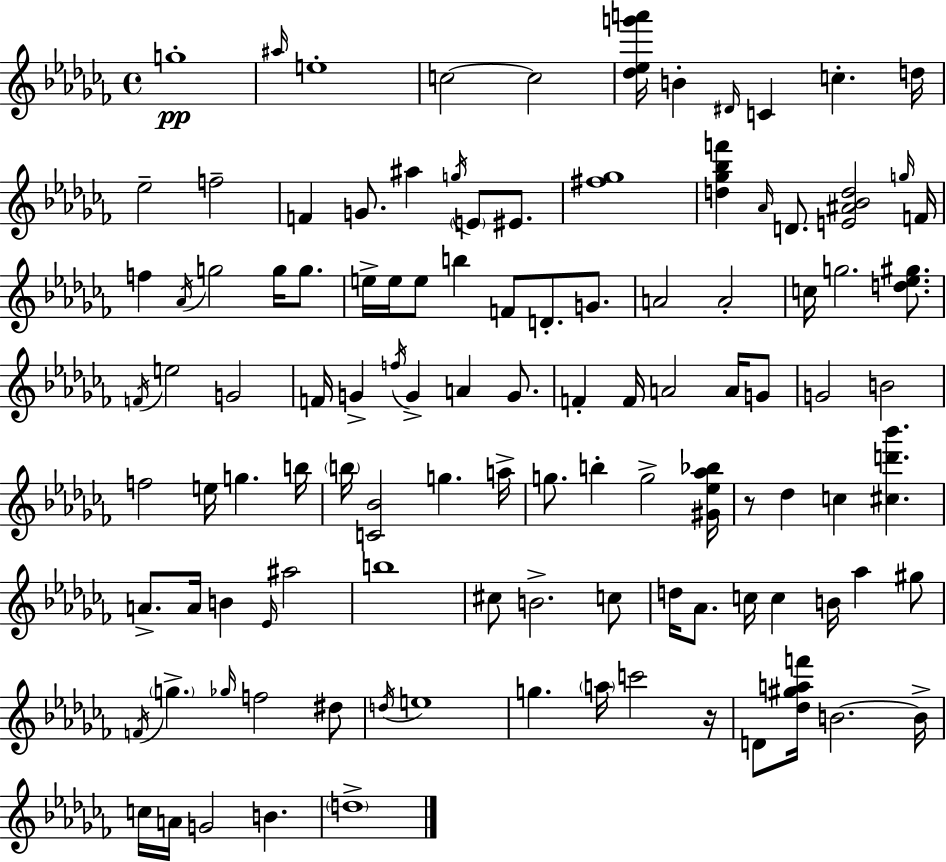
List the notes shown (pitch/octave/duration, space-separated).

G5/w {A#5/s} E5/w C5/h C5/h [Db5,Eb5,G6,A6]/s B4/q {D#4/s} C4/q C5/q. D5/s Eb5/h F5/h F4/q G4/e. A#5/q {G5/s} E4/e E#4/e. [F#5,Gb5]/w [D5,Gb5,Bb5,F6]/q {Ab4/s} D4/e. [E4,A#4,Bb4,D5]/h {G5/s} F4/s F5/q {Ab4/s} G5/h G5/s G5/e. E5/s E5/s E5/e B5/q F4/e D4/e. G4/e. A4/h A4/h C5/s G5/h. [D5,Eb5,G#5]/e. {F4/s} E5/h G4/h F4/s G4/q {F5/s} G4/q A4/q G4/e. F4/q F4/s A4/h A4/s G4/e G4/h B4/h F5/h E5/s G5/q. B5/s B5/s [C4,Bb4]/h G5/q. A5/s G5/e. B5/q G5/h [G#4,Eb5,Ab5,Bb5]/s R/e Db5/q C5/q [C#5,D6,Bb6]/q. A4/e. A4/s B4/q {Eb4/s} A#5/h B5/w C#5/e B4/h. C5/e D5/s Ab4/e. C5/s C5/q B4/s Ab5/q G#5/e {F4/s} G5/q. {Gb5/s} F5/h D#5/e {D5/s} E5/w G5/q. A5/s C6/h R/s D4/e [Db5,G#5,A5,F6]/s B4/h. B4/s C5/s A4/s G4/h B4/q. D5/w